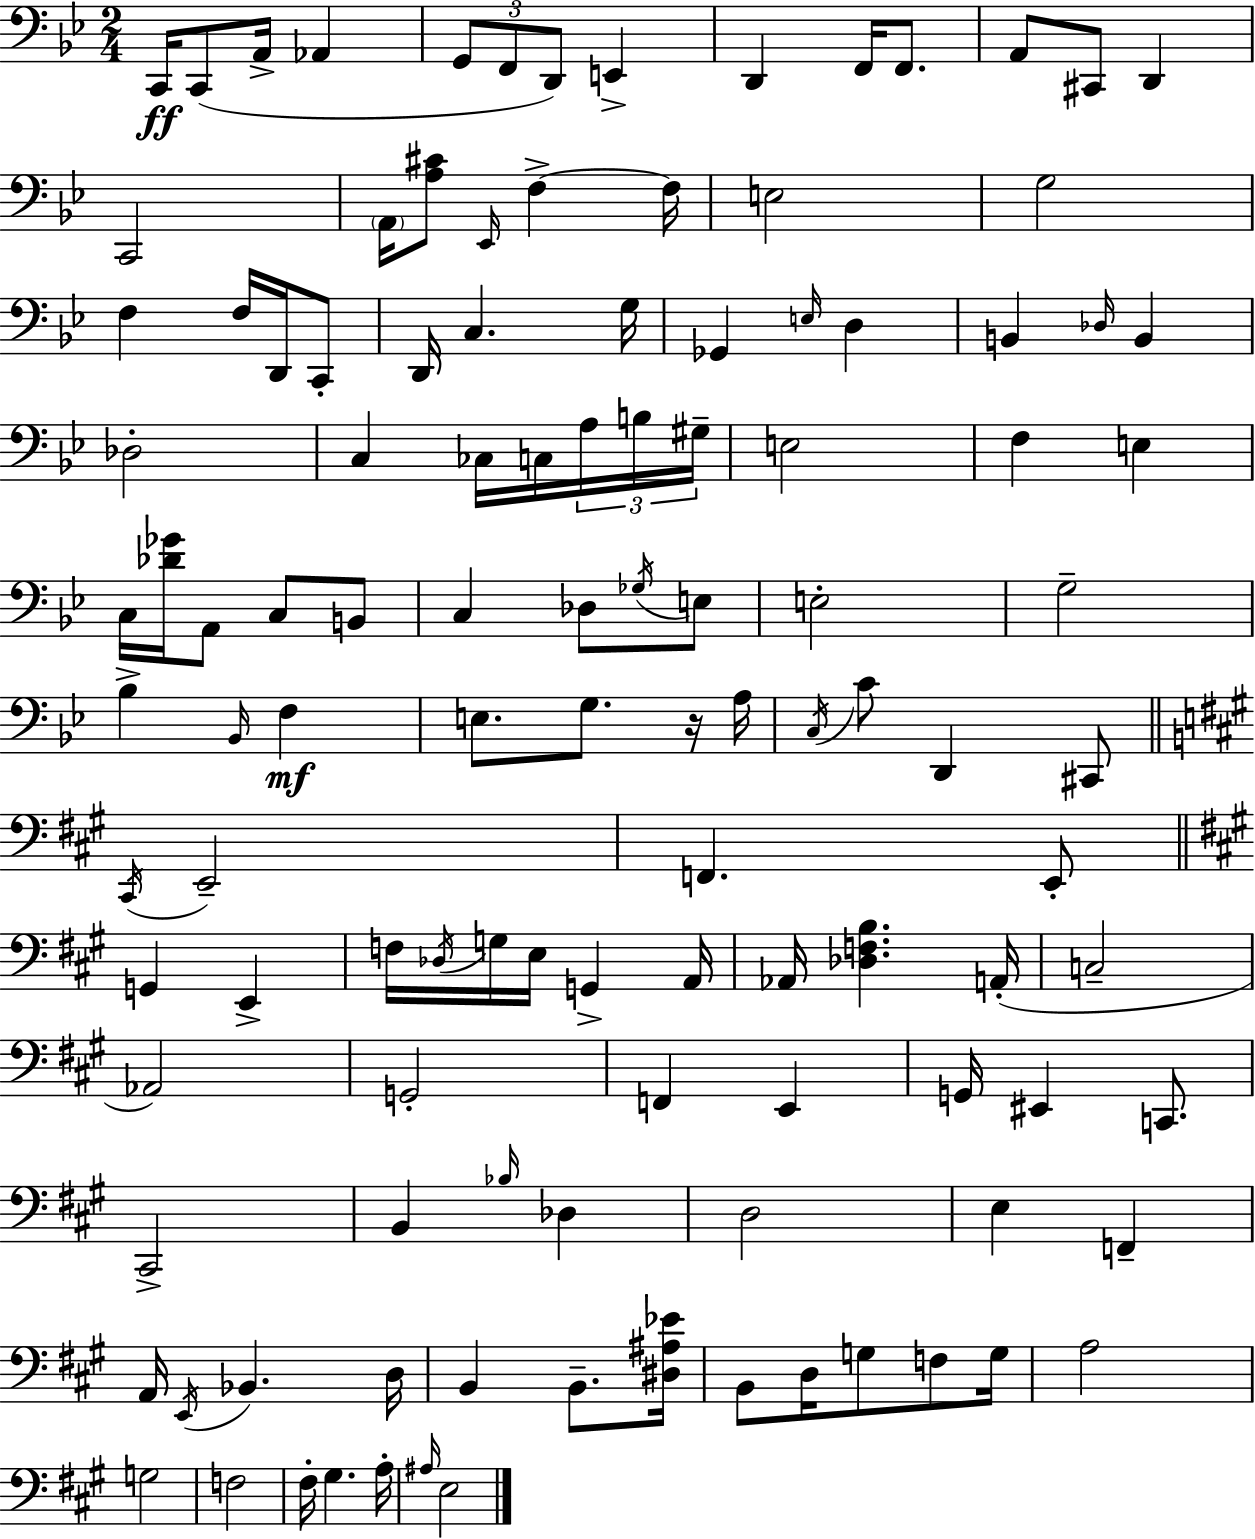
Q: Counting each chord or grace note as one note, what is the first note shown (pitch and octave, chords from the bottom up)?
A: C2